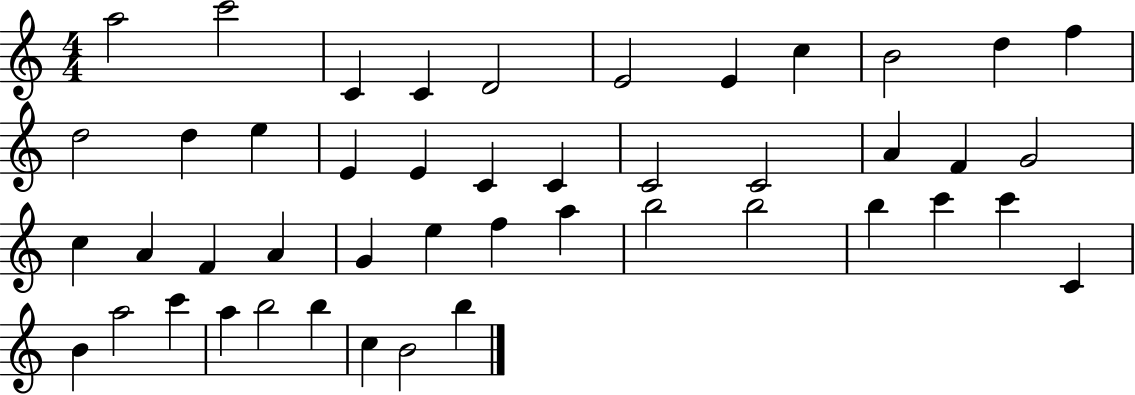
X:1
T:
M:4/4
L:1/8
K:C
a4 c'4 | C2 C2 D4 | E4 E2 c2 | B4 d2 f2 |
d4 d2 e2 | E2 E2 C2 C2 | C4 C4 | A2 F2 G4 |
c2 A2 F2 A2 | G2 e2 f2 a2 | b4 b4 | b2 c'2 c'2 C2 |
B2 a4 c'2 | a2 b4 b2 | c2 B4 b2 |]